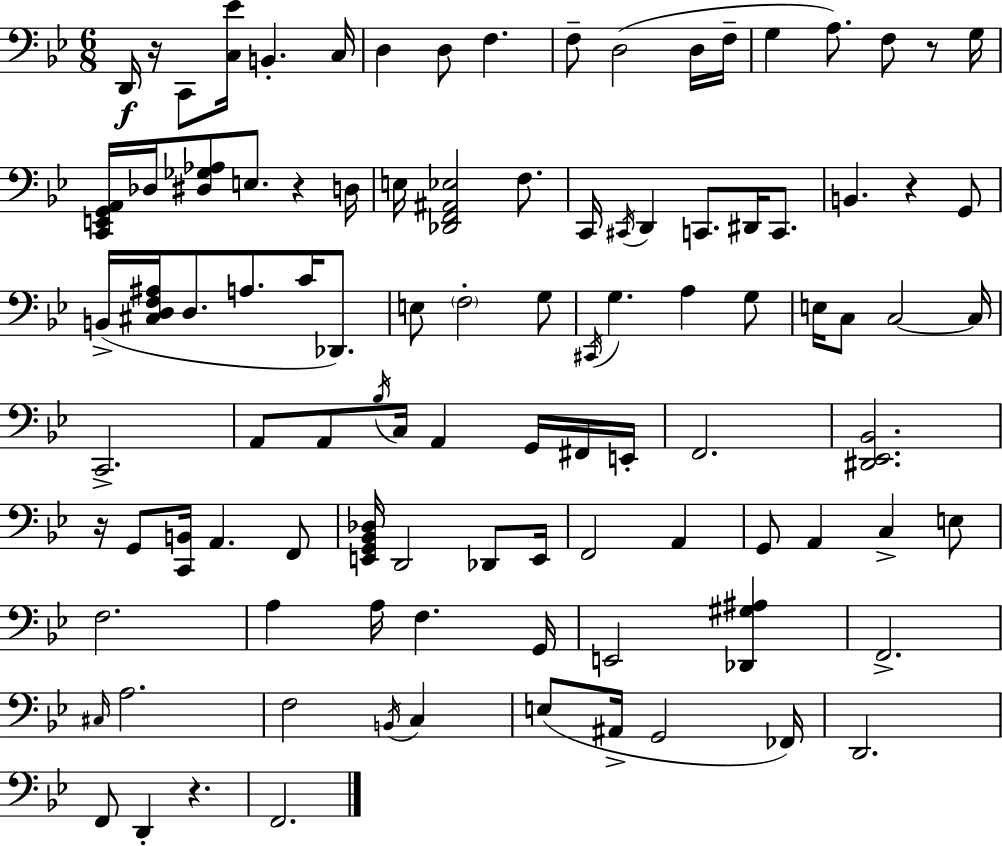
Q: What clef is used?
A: bass